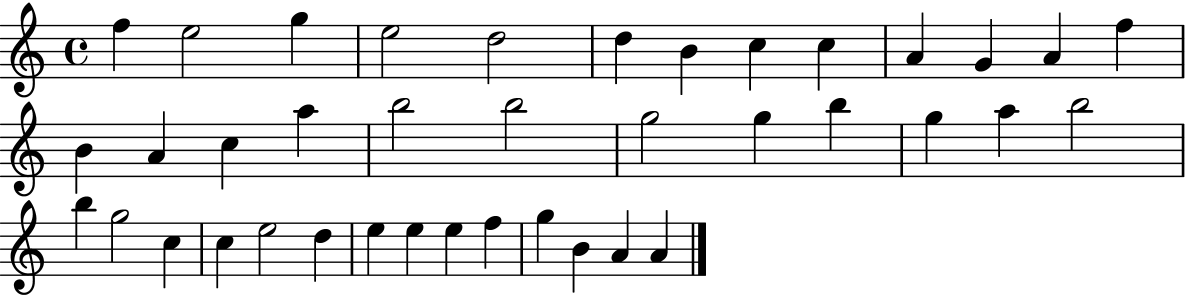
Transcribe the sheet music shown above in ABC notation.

X:1
T:
M:C
L:1/8
K:C
f2 e4 g2 | e4 d4 | d2 B2 c2 c2 | A2 G2 A2 f2 |
B2 A2 c2 a2 | b4 b4 | g4 g2 b2 | g2 a2 b4 |
b2 g4 c2 | c2 e4 d2 | e2 e2 e2 f2 | g2 B2 A2 A2 |]